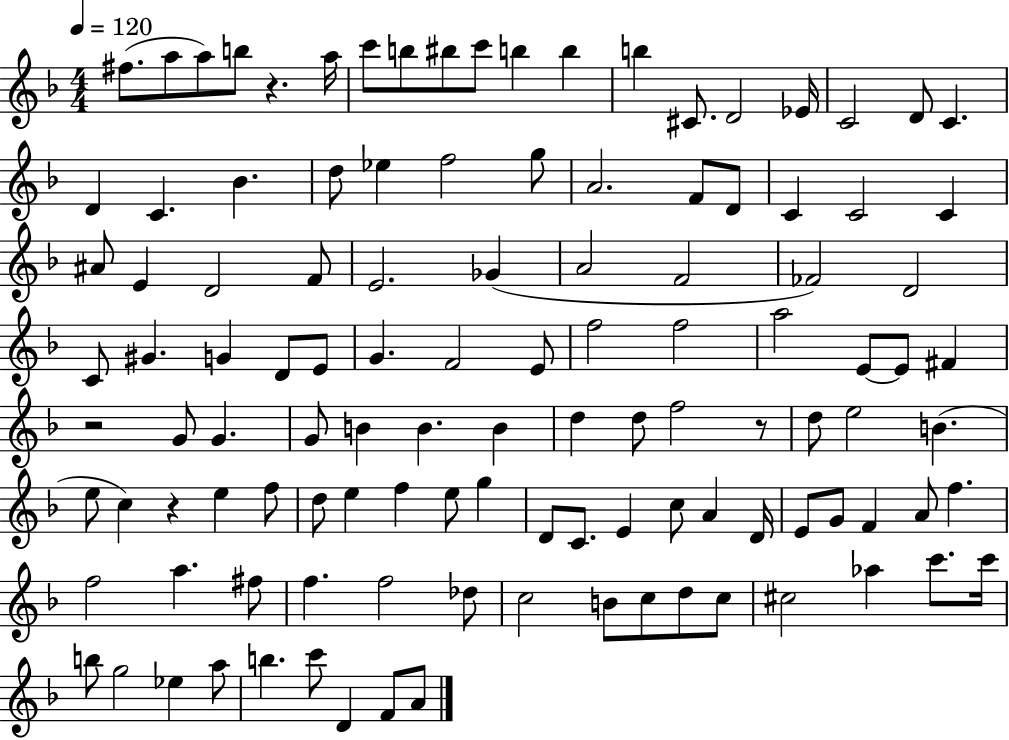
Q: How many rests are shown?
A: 4